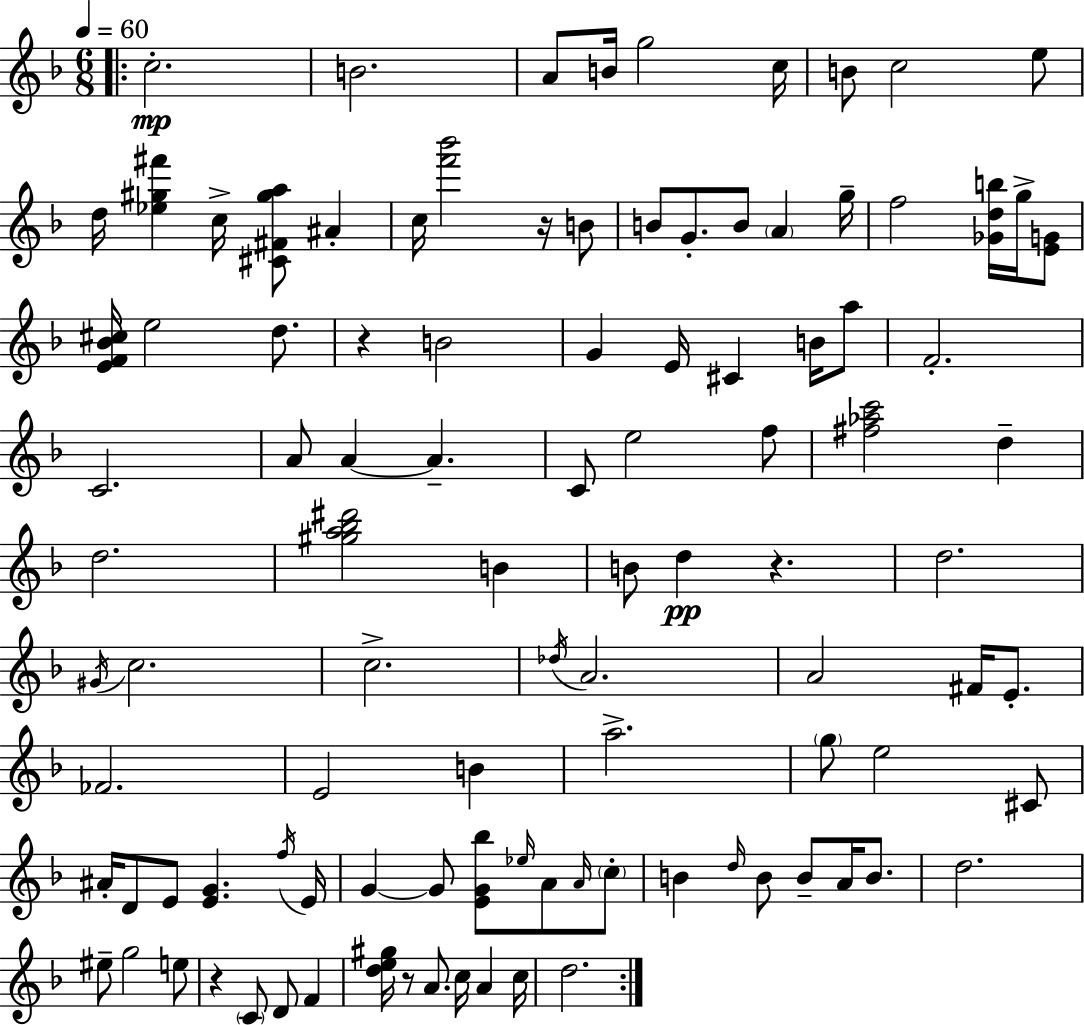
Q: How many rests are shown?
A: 5